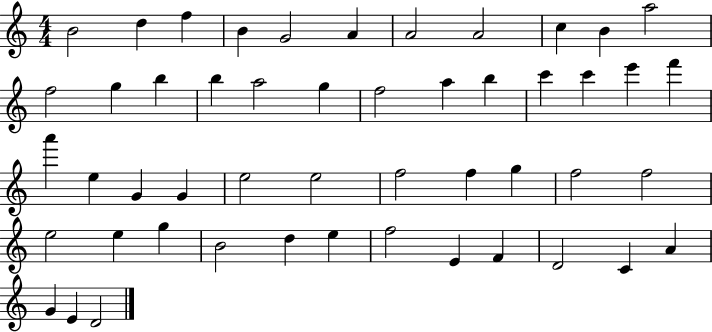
{
  \clef treble
  \numericTimeSignature
  \time 4/4
  \key c \major
  b'2 d''4 f''4 | b'4 g'2 a'4 | a'2 a'2 | c''4 b'4 a''2 | \break f''2 g''4 b''4 | b''4 a''2 g''4 | f''2 a''4 b''4 | c'''4 c'''4 e'''4 f'''4 | \break a'''4 e''4 g'4 g'4 | e''2 e''2 | f''2 f''4 g''4 | f''2 f''2 | \break e''2 e''4 g''4 | b'2 d''4 e''4 | f''2 e'4 f'4 | d'2 c'4 a'4 | \break g'4 e'4 d'2 | \bar "|."
}